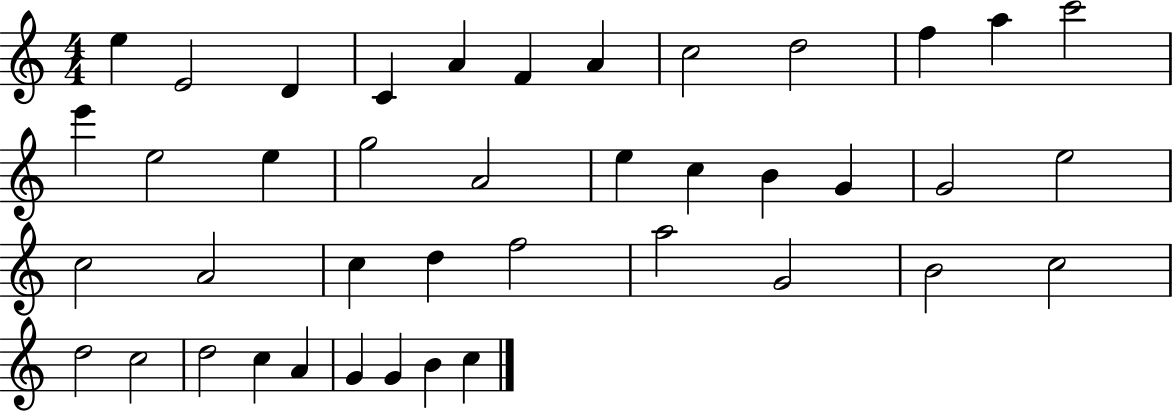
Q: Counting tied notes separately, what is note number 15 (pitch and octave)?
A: E5